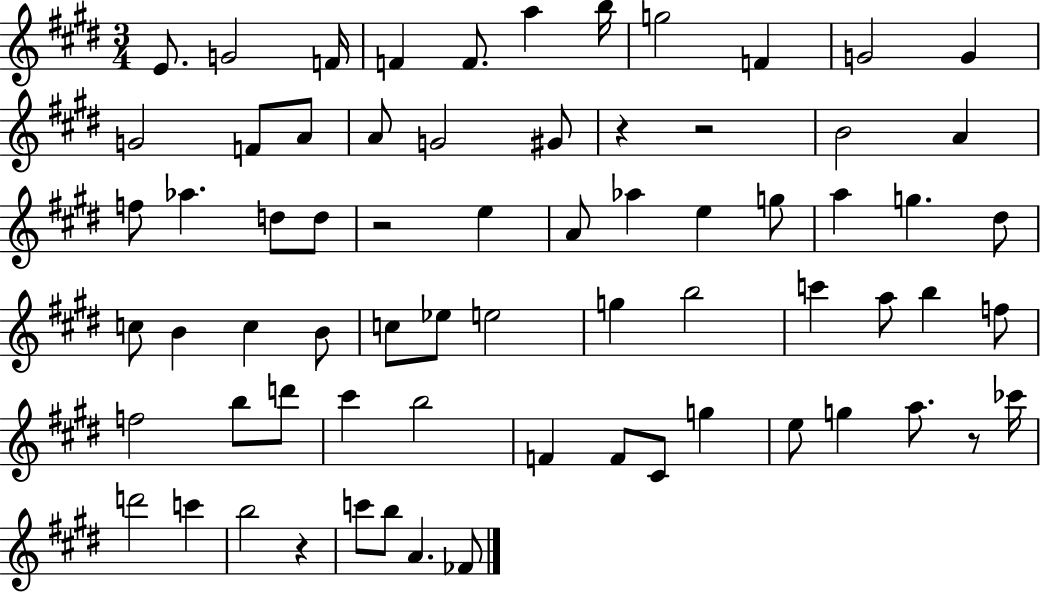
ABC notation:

X:1
T:
M:3/4
L:1/8
K:E
E3/2 =G4 =F/2 | =F2 =F3/2 a2 b/2 | =g4 =F2 | =G4 =G2 |
=G4 =F A | A =G4 ^G | z2 z4 | B4 A2 |
=f _a3 =d =d | z4 e2 | A _a2 e2 =g | a2 =g3 d |
=c B2 =c2 B | =c _e =e4 | =g2 b4 | =c'2 a b2 =f |
=f4 b =d' | c'2 b4 | =F2 =F C =g2 | e =g2 a3/2 z _c'/2 |
=d'4 =c'2 | b4 z2 | =c' b A3 _F |]